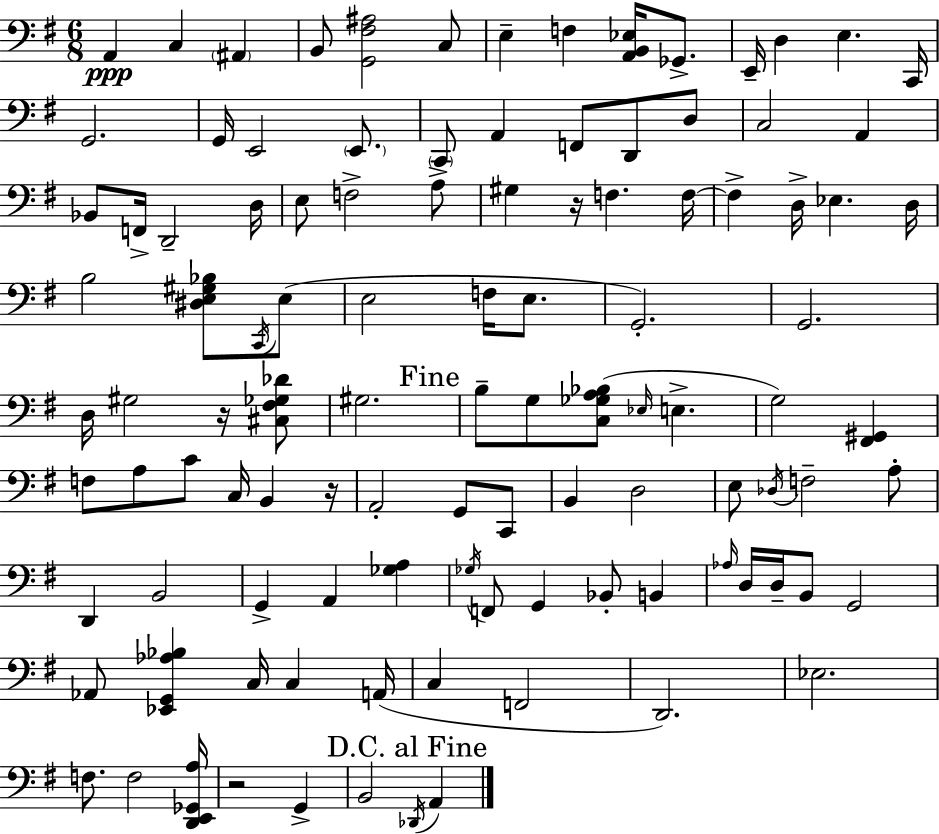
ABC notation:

X:1
T:
M:6/8
L:1/8
K:G clef=bass
!ppp!A,,2 C,2 ^A,,2 | B,, [G,,F,^A,]4 C, | !tenuto!E,2 =F,2 [A,,B,,_E,]/2 !accent!_G,,3/2 | !tenuto!E,,/2 D,2 E,3 C,,/2 |
G,,6 | G,,/2 E,,4 E,,3/2 | C,, A,,2 =F,, D,, D, | C,4 A,,2 |
_B,, !accent!=F,,/2 !tenuto!D,,4 D,/2 | E, !accent!=F,4 !accent!A, | ^G,2 z/2 =F,3 =F,/2- | !accent!=F,2 !accent!D,/2 _E,3 D,/2 |
B,4 [^D,E,^G,_B,] {/C,,/2} (E, | E,4 =F,/2 E,3/2 | .G,,6) | G,,6 |
D,/2 ^G,4 z/2 [^C,F,_G,_D] | ^G,6 "^Fine"| !tenuto!B, G, ([C,_G,A,_B,] {_E,/2} !accent!=E,3 | G,4) [F,,^G,,]2 |
=F, A, C C,/2 B,,2 z/2 | .A,,4 G,, C,, | B,,2 D,4 | E, {/_D,/2} !tenuto!=F,4 .A, |
D,,2 B,,4 | !accent!G,,2 A,,2 [_G,A,]2 | {/_G,/2} =F,, =G,,2 ._B,, =B,,2 | {_A,/2} D,/2 !tenuto!D,/2 B,, G,,4 |
_A,, [_E,,G,,_A,_B,]2 C,/2 C,2 (=A,,/2 | C,2 =F,,4 | D,,6) | _E,6 |
=F,3/2 =F,4 [D,,E,,_G,,A,]/2 | z4 !accent!G,,2 | B,,4 {/_D,,/2} A,,2 "^D.C. al Fine"|]